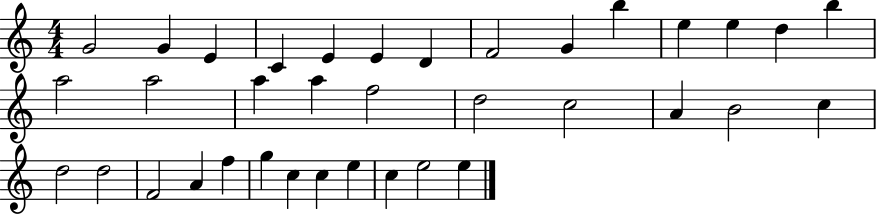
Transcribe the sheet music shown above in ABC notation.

X:1
T:
M:4/4
L:1/8
K:C
G4 G2 E2 | C2 E2 E2 D2 | F4 G2 b2 | e2 e2 d2 b2 |
a4 a4 | a2 a2 f4 | d4 c4 | A2 B4 c2 |
d4 d4 | F4 A2 f2 | g2 c2 c2 e2 | c2 e4 e2 |]